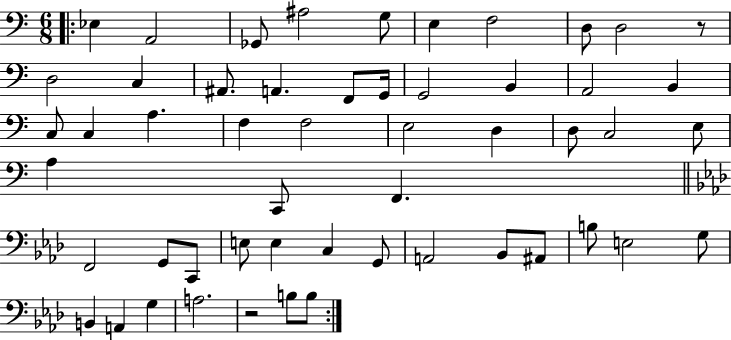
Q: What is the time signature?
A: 6/8